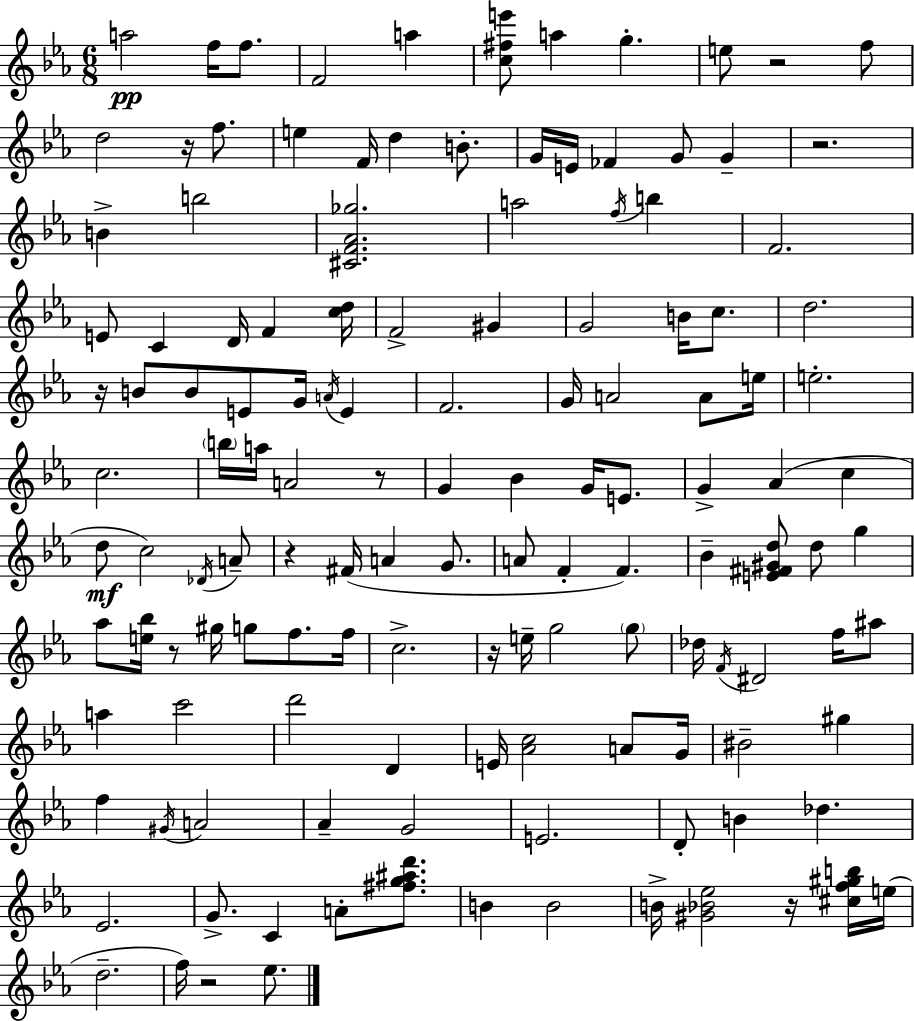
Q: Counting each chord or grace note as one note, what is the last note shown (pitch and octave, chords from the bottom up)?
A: Eb5